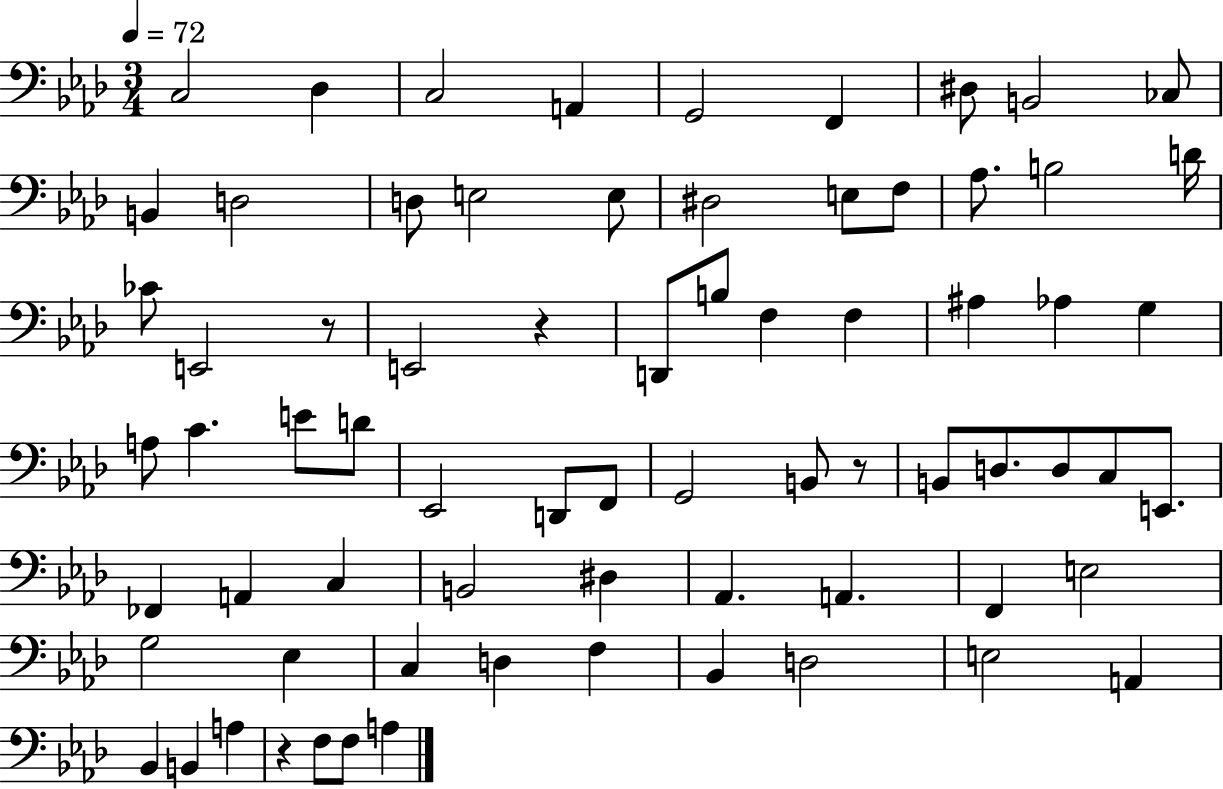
X:1
T:
M:3/4
L:1/8
Q:1/4=72
K:Ab clef=bass
C,4 D,2 | C,4 =A,,2 | G,,4 F,,2 | ^D, =B,,4 _C, |
=B,,2 =D,4 | =D, =E,4 =E, | ^D,4 =E, F, | A,3/2 =B,4 =D/2 |
_C =E,,4 z | =E,,4 z2 | =D,, =B, F,2 F,2 | ^A,2 _A,2 G,2 |
=A, C3 =E =D | E,,4 =D,, F,, | G,,4 =B,, z | =B,, =D,3/2 =D, C, =E,,3/2 |
_F,,2 =A,,2 C,2 | =B,,4 ^D,2 | A,,3 =A,,3 | F,,2 =E,4 |
G,4 E,2 | C,2 =D,2 F,2 | B,,2 =D,4 | =E,4 =A,,2 |
B,,2 =B,,2 =A,2 | z2 F, F, =A,2 |]